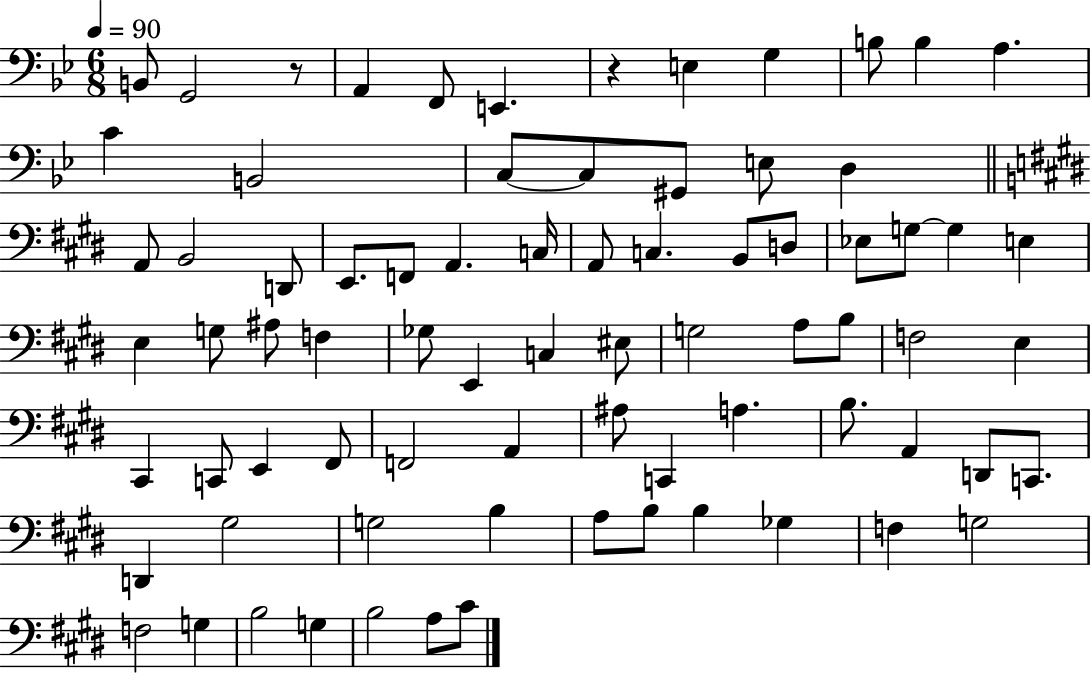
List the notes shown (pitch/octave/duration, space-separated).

B2/e G2/h R/e A2/q F2/e E2/q. R/q E3/q G3/q B3/e B3/q A3/q. C4/q B2/h C3/e C3/e G#2/e E3/e D3/q A2/e B2/h D2/e E2/e. F2/e A2/q. C3/s A2/e C3/q. B2/e D3/e Eb3/e G3/e G3/q E3/q E3/q G3/e A#3/e F3/q Gb3/e E2/q C3/q E#3/e G3/h A3/e B3/e F3/h E3/q C#2/q C2/e E2/q F#2/e F2/h A2/q A#3/e C2/q A3/q. B3/e. A2/q D2/e C2/e. D2/q G#3/h G3/h B3/q A3/e B3/e B3/q Gb3/q F3/q G3/h F3/h G3/q B3/h G3/q B3/h A3/e C#4/e